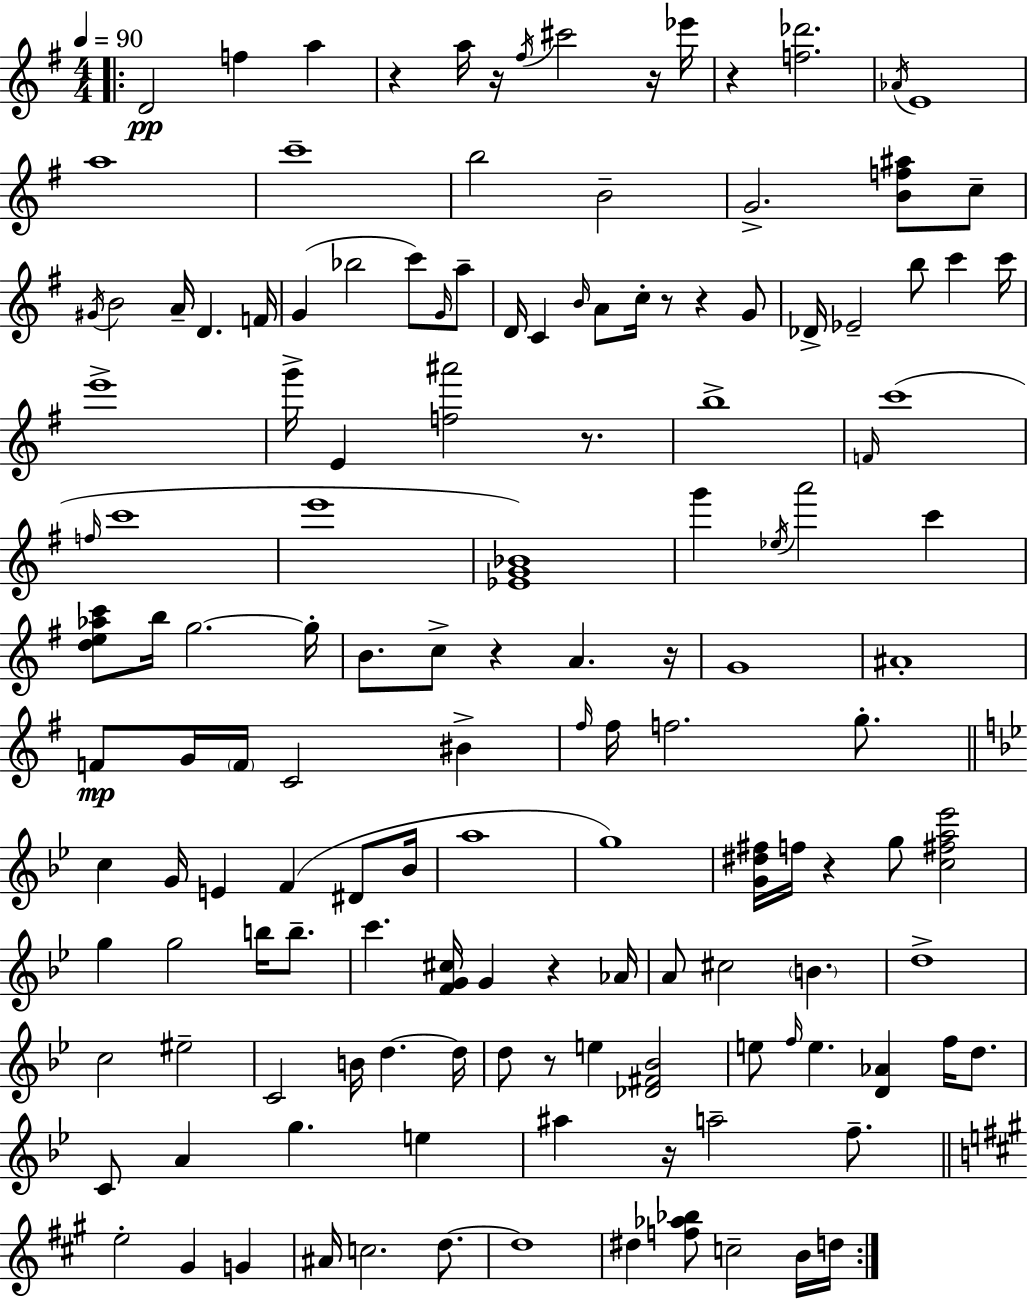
{
  \clef treble
  \numericTimeSignature
  \time 4/4
  \key g \major
  \tempo 4 = 90
  \repeat volta 2 { \bar ".|:" d'2\pp f''4 a''4 | r4 a''16 r16 \acciaccatura { fis''16 } cis'''2 r16 ees'''16 | r4 <f'' des'''>2. | \acciaccatura { aes'16 } e'1 | \break a''1 | c'''1-- | b''2 b'2-- | g'2.-> <b' f'' ais''>8 c''8-- | \break \acciaccatura { gis'16 } b'2 a'16-- d'4. f'16 | g'4( bes''2 c'''8) \grace { g'16 } a''8-- | d'16 c'4 \grace { b'16 } a'8 c''16-. r8 r4 g'8 | des'16-> ees'2-- b''8 c'''4 c'''16 | \break e'''1-> | g'''16-> e'4 <f'' ais'''>2 r8. | b''1-> | \grace { f'16 }( c'''1 | \break \grace { f''16 } c'''1 | e'''1 | <ees' g' bes'>1) | g'''4 \acciaccatura { ees''16 } a'''2 c'''4 | \break <d'' e'' aes'' c'''>8 b''16 g''2.~ g''16-. | b'8. c''8-> r4 a'4. r16 | g'1 | ais'1-. | \break f'8\mp g'16 \parenthesize f'16 c'2 bis'4-> | \grace { fis''16 } fis''16 f''2. g''8.-. | \bar "||" \break \key g \minor c''4 g'16 e'4 f'4( dis'8 bes'16 | a''1 | g''1) | <g' dis'' fis''>16 f''16 r4 g''8 <c'' fis'' a'' ees'''>2 | \break g''4 g''2 b''16 b''8.-- | c'''4. <f' g' cis''>16 g'4 r4 aes'16 | a'8 cis''2 \parenthesize b'4. | d''1-> | \break c''2 eis''2-- | c'2 b'16 d''4.~ d''16 | d''8 r8 e''4 <des' fis' bes'>2 | e''8 \grace { f''16 } e''4. <d' aes'>4 f''16 d''8. | \break c'8 a'4 g''4. e''4 | ais''4 r16 a''2-- f''8.-- | \bar "||" \break \key a \major e''2-. gis'4 g'4 | ais'16 c''2. d''8.~ | d''1 | dis''4 <f'' aes'' bes''>8 c''2-- b'16 d''16 | \break }
}